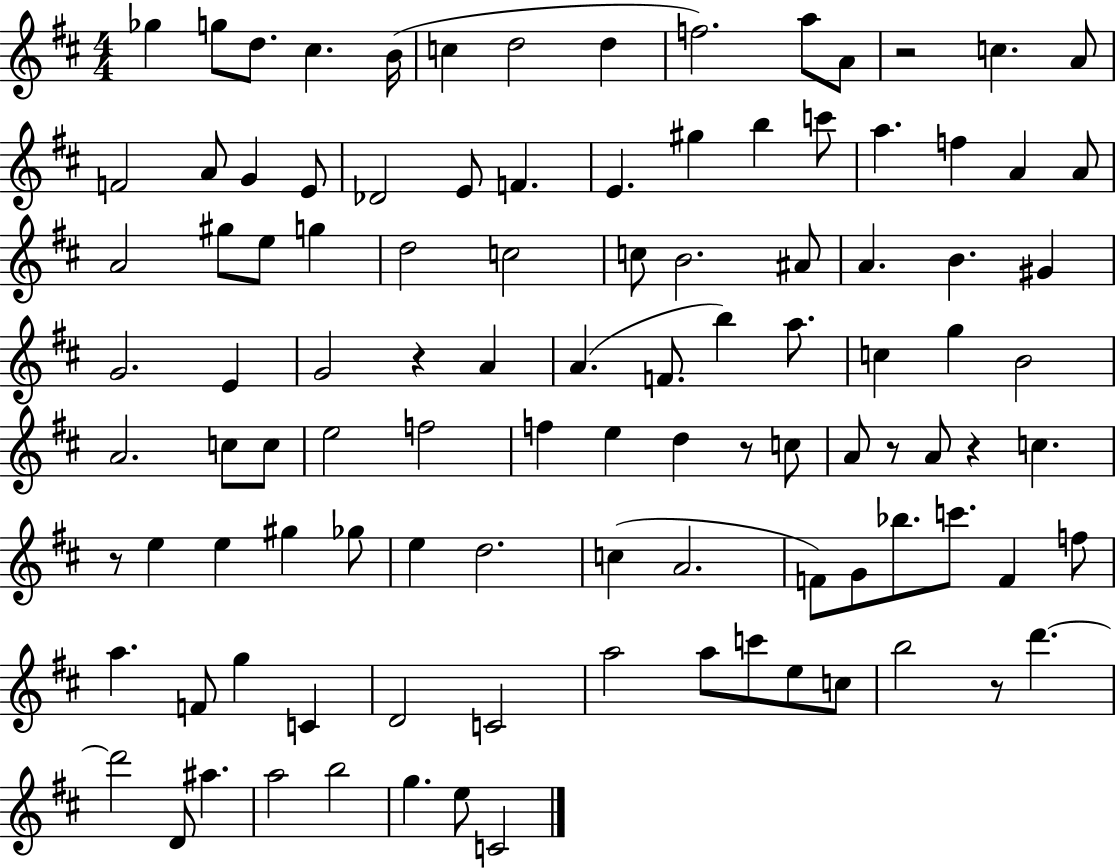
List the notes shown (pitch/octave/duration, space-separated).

Gb5/q G5/e D5/e. C#5/q. B4/s C5/q D5/h D5/q F5/h. A5/e A4/e R/h C5/q. A4/e F4/h A4/e G4/q E4/e Db4/h E4/e F4/q. E4/q. G#5/q B5/q C6/e A5/q. F5/q A4/q A4/e A4/h G#5/e E5/e G5/q D5/h C5/h C5/e B4/h. A#4/e A4/q. B4/q. G#4/q G4/h. E4/q G4/h R/q A4/q A4/q. F4/e. B5/q A5/e. C5/q G5/q B4/h A4/h. C5/e C5/e E5/h F5/h F5/q E5/q D5/q R/e C5/e A4/e R/e A4/e R/q C5/q. R/e E5/q E5/q G#5/q Gb5/e E5/q D5/h. C5/q A4/h. F4/e G4/e Bb5/e. C6/e. F4/q F5/e A5/q. F4/e G5/q C4/q D4/h C4/h A5/h A5/e C6/e E5/e C5/e B5/h R/e D6/q. D6/h D4/e A#5/q. A5/h B5/h G5/q. E5/e C4/h